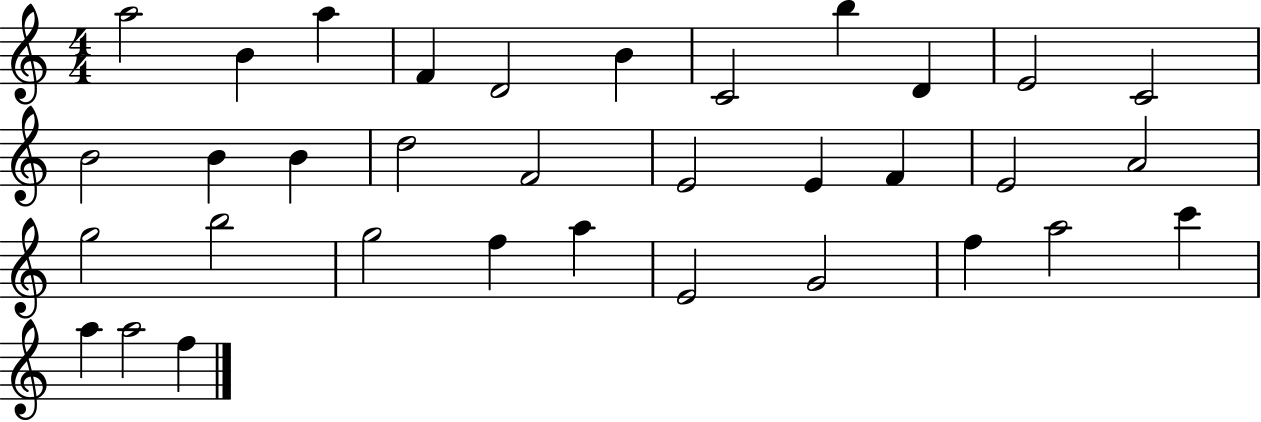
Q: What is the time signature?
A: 4/4